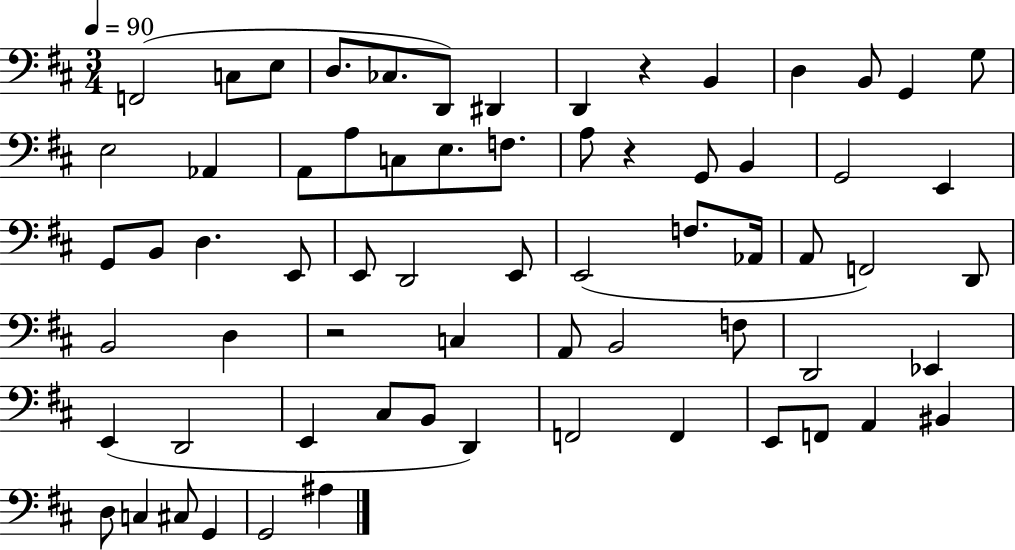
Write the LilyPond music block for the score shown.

{
  \clef bass
  \numericTimeSignature
  \time 3/4
  \key d \major
  \tempo 4 = 90
  f,2( c8 e8 | d8. ces8. d,8) dis,4 | d,4 r4 b,4 | d4 b,8 g,4 g8 | \break e2 aes,4 | a,8 a8 c8 e8. f8. | a8 r4 g,8 b,4 | g,2 e,4 | \break g,8 b,8 d4. e,8 | e,8 d,2 e,8 | e,2( f8. aes,16 | a,8 f,2) d,8 | \break b,2 d4 | r2 c4 | a,8 b,2 f8 | d,2 ees,4 | \break e,4( d,2 | e,4 cis8 b,8 d,4) | f,2 f,4 | e,8 f,8 a,4 bis,4 | \break d8 c4 cis8 g,4 | g,2 ais4 | \bar "|."
}